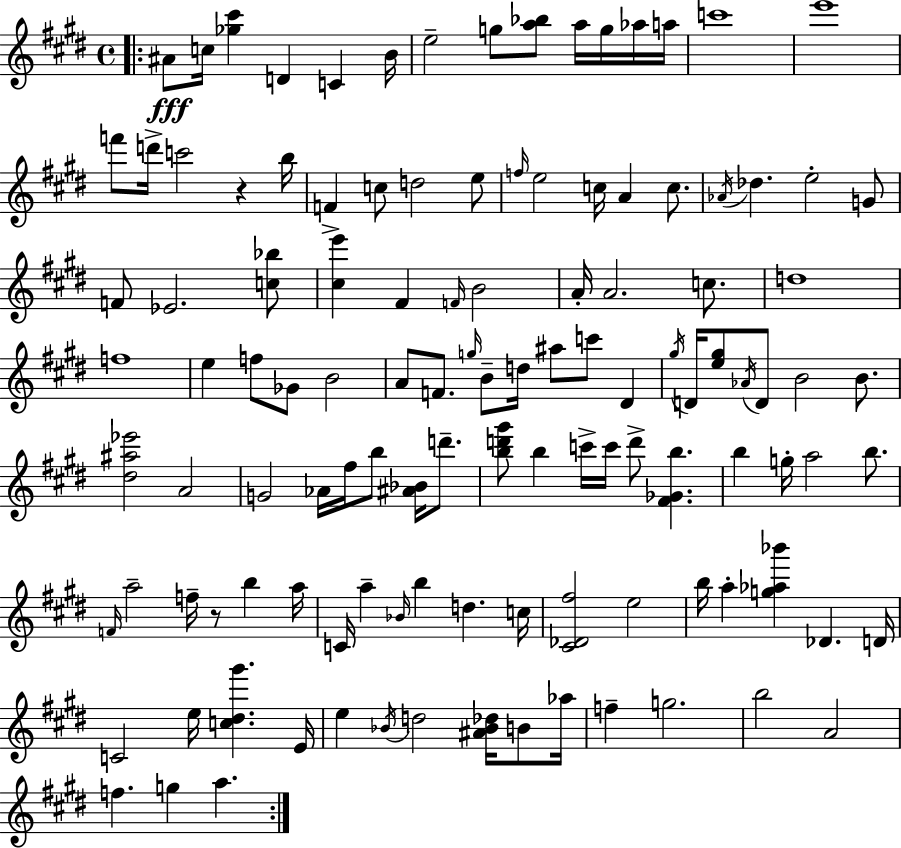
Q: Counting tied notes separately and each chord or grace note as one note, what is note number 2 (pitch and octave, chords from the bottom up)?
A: C5